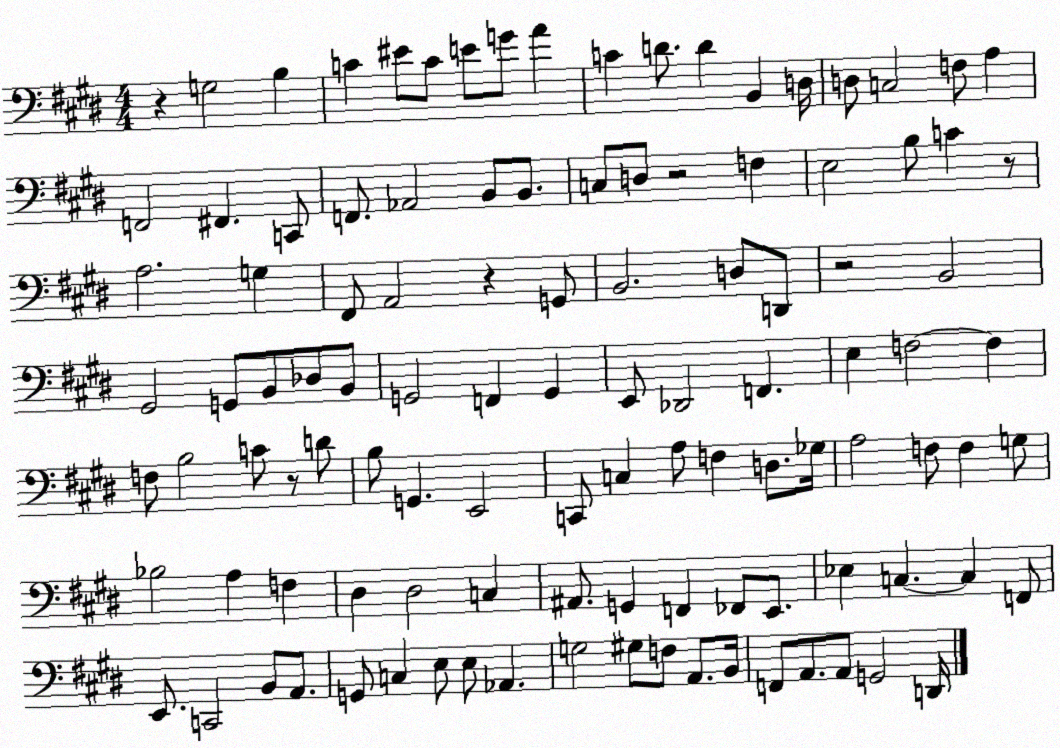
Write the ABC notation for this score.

X:1
T:
M:4/4
L:1/8
K:E clef=bass
z2 =G,4 B,2 | =C2 ^E =C =E =G A2 | =C2 =D3/2 =D2 B,,2 =D,/2 | =D, =C,4 =F, A,2 |
=F,,4 ^F,,3 =C,, | =F,,3/2 _A,,4 B,, B,,3/2 | =C, =D, z4 =F,2 | E,4 B, =C2 z |
A,6 =G,2 | F,, A,,4 z2 =G,, | B,,6 =D, =D,, | z4 B,,4 |
G,,4 =G,, B,, _D, B,, | =G,,4 =F,,2 =G,,2 | E,, _D,,4 =F,,3 | E,2 =F,4- =F,2 |
=F, B,4 =C z =D | B, =G,,3 E,,4 | =C,, =C,2 A, =F,2 =D,3/2 _G,/2 | A,4 =F, =F,2 =G, |
_B,4 A,2 =F,2 | D,2 D,4 =C,2 | ^A,,3/2 =G,,2 =F,,2 _F,, E,,3/2 | _E,2 =C,3- =C,2 =F,, |
E,,3/2 =C,,4 B,, A,,3/2 | =G,, =C,2 E, E, _A,,3 | =G,4 ^G, =F, A,,3/2 B,,/2 | =F,, A,,3/2 A,, =G,,4 =D,,/2 |]